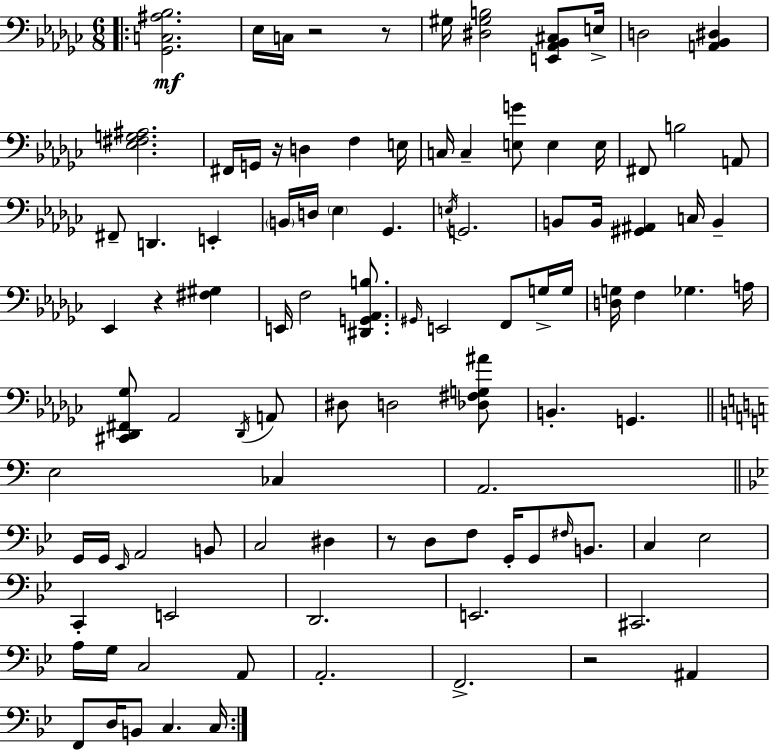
[Gb2,C3,A#3,Bb3]/h. Eb3/s C3/s R/h R/e G#3/s [D#3,G#3,B3]/h [E2,Ab2,Bb2,C#3]/e E3/s D3/h [A2,Bb2,D#3]/q [Eb3,F#3,G3,A#3]/h. F#2/s G2/s R/s D3/q F3/q E3/s C3/s C3/q [E3,G4]/e E3/q E3/s F#2/e B3/h A2/e F#2/e D2/q. E2/q B2/s D3/s Eb3/q Gb2/q. {E3/s} G2/h. B2/e B2/s [G#2,A#2]/q C3/s B2/q Eb2/q R/q [F#3,G#3]/q E2/s F3/h [D#2,G2,Ab2,B3]/e. {G#2/s} E2/h F2/e G3/s G3/s [D3,G3]/s F3/q Gb3/q. A3/s [C#2,Db2,F#2,Gb3]/e Ab2/h {Db2/s} A2/e D#3/e D3/h [Db3,F#3,G3,A#4]/e B2/q. G2/q. E3/h Cb3/q A2/h. G2/s G2/s {Eb2/s} A2/h B2/e C3/h D#3/q R/e D3/e F3/e G2/s G2/e {F#3/s} B2/e. C3/q Eb3/h C2/q E2/h D2/h. E2/h. C#2/h. A3/s G3/s C3/h A2/e A2/h. F2/h. R/h A#2/q F2/e D3/s B2/e C3/q. C3/s